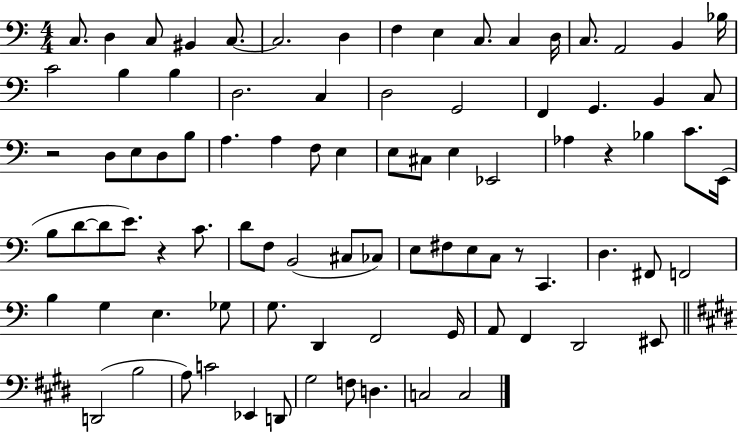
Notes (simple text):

C3/e. D3/q C3/e B#2/q C3/e. C3/h. D3/q F3/q E3/q C3/e. C3/q D3/s C3/e. A2/h B2/q Bb3/s C4/h B3/q B3/q D3/h. C3/q D3/h G2/h F2/q G2/q. B2/q C3/e R/h D3/e E3/e D3/e B3/e A3/q. A3/q F3/e E3/q E3/e C#3/e E3/q Eb2/h Ab3/q R/q Bb3/q C4/e. E2/s B3/e D4/e D4/e E4/e. R/q C4/e. D4/e F3/e B2/h C#3/e Cb3/e E3/e F#3/e E3/e C3/e R/e C2/q. D3/q. F#2/e F2/h B3/q G3/q E3/q. Gb3/e G3/e. D2/q F2/h G2/s A2/e F2/q D2/h E#2/e D2/h B3/h A3/e C4/h Eb2/q D2/e G#3/h F3/e D3/q. C3/h C3/h